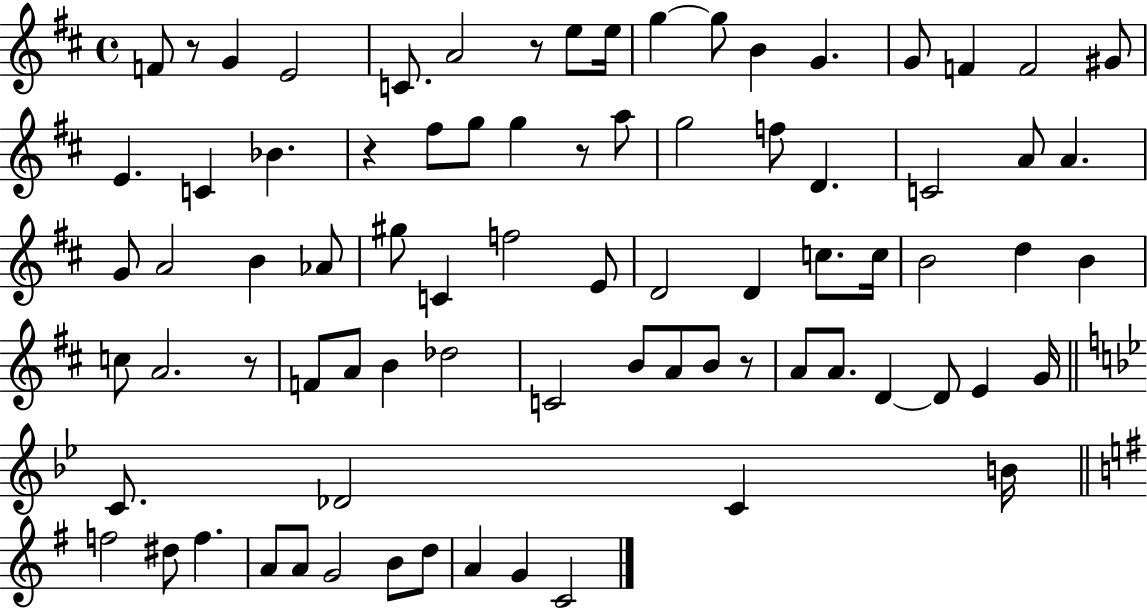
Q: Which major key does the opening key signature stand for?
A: D major